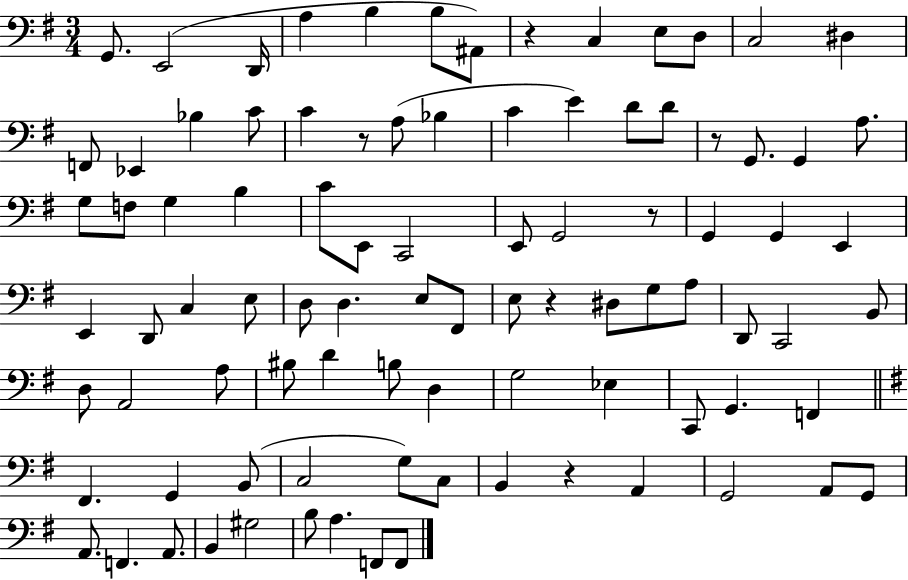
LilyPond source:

{
  \clef bass
  \numericTimeSignature
  \time 3/4
  \key g \major
  g,8. e,2( d,16 | a4 b4 b8 ais,8) | r4 c4 e8 d8 | c2 dis4 | \break f,8 ees,4 bes4 c'8 | c'4 r8 a8( bes4 | c'4 e'4) d'8 d'8 | r8 g,8. g,4 a8. | \break g8 f8 g4 b4 | c'8 e,8 c,2 | e,8 g,2 r8 | g,4 g,4 e,4 | \break e,4 d,8 c4 e8 | d8 d4. e8 fis,8 | e8 r4 dis8 g8 a8 | d,8 c,2 b,8 | \break d8 a,2 a8 | bis8 d'4 b8 d4 | g2 ees4 | c,8 g,4. f,4 | \break \bar "||" \break \key g \major fis,4. g,4 b,8( | c2 g8) c8 | b,4 r4 a,4 | g,2 a,8 g,8 | \break a,8. f,4. a,8. | b,4 gis2 | b8 a4. f,8 f,8 | \bar "|."
}